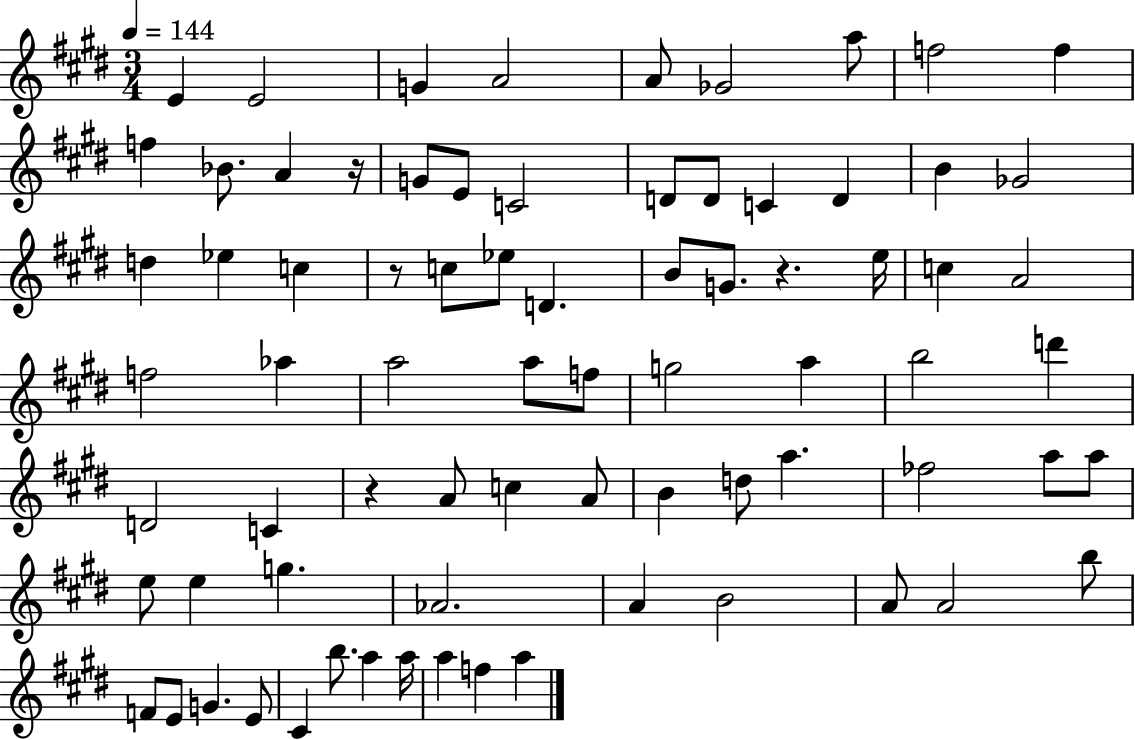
E4/q E4/h G4/q A4/h A4/e Gb4/h A5/e F5/h F5/q F5/q Bb4/e. A4/q R/s G4/e E4/e C4/h D4/e D4/e C4/q D4/q B4/q Gb4/h D5/q Eb5/q C5/q R/e C5/e Eb5/e D4/q. B4/e G4/e. R/q. E5/s C5/q A4/h F5/h Ab5/q A5/h A5/e F5/e G5/h A5/q B5/h D6/q D4/h C4/q R/q A4/e C5/q A4/e B4/q D5/e A5/q. Fb5/h A5/e A5/e E5/e E5/q G5/q. Ab4/h. A4/q B4/h A4/e A4/h B5/e F4/e E4/e G4/q. E4/e C#4/q B5/e. A5/q A5/s A5/q F5/q A5/q